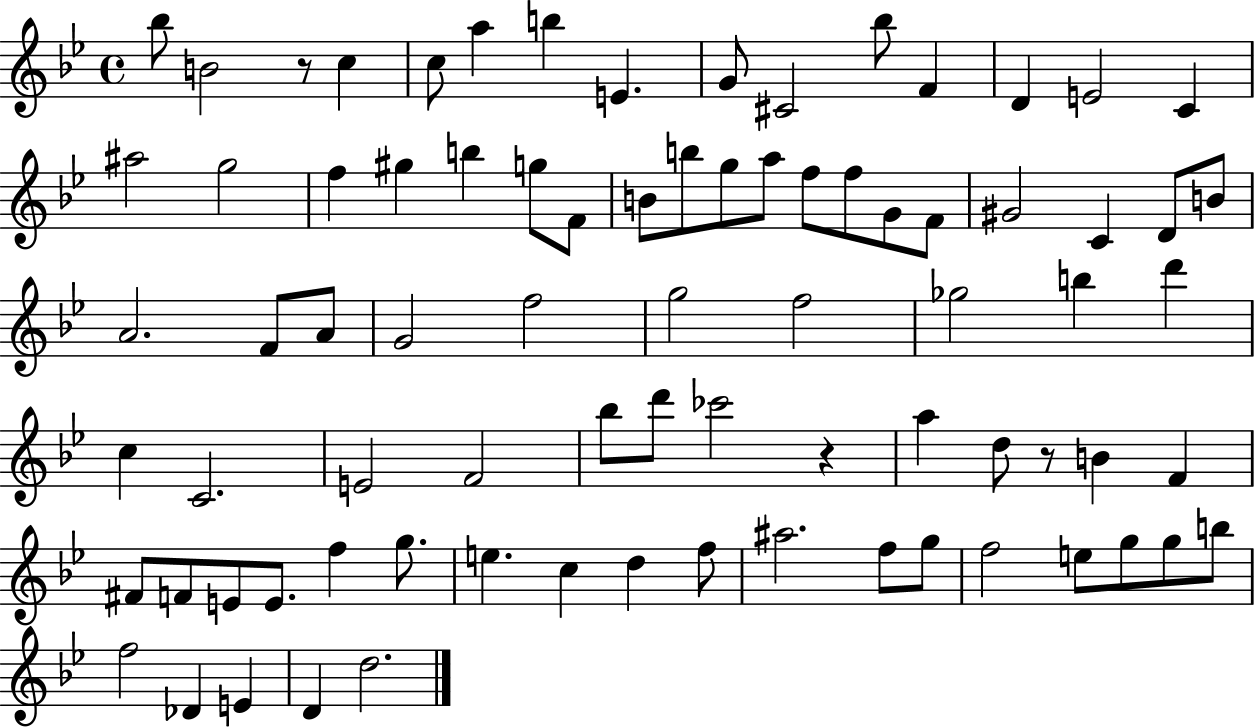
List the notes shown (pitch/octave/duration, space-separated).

Bb5/e B4/h R/e C5/q C5/e A5/q B5/q E4/q. G4/e C#4/h Bb5/e F4/q D4/q E4/h C4/q A#5/h G5/h F5/q G#5/q B5/q G5/e F4/e B4/e B5/e G5/e A5/e F5/e F5/e G4/e F4/e G#4/h C4/q D4/e B4/e A4/h. F4/e A4/e G4/h F5/h G5/h F5/h Gb5/h B5/q D6/q C5/q C4/h. E4/h F4/h Bb5/e D6/e Cb6/h R/q A5/q D5/e R/e B4/q F4/q F#4/e F4/e E4/e E4/e. F5/q G5/e. E5/q. C5/q D5/q F5/e A#5/h. F5/e G5/e F5/h E5/e G5/e G5/e B5/e F5/h Db4/q E4/q D4/q D5/h.